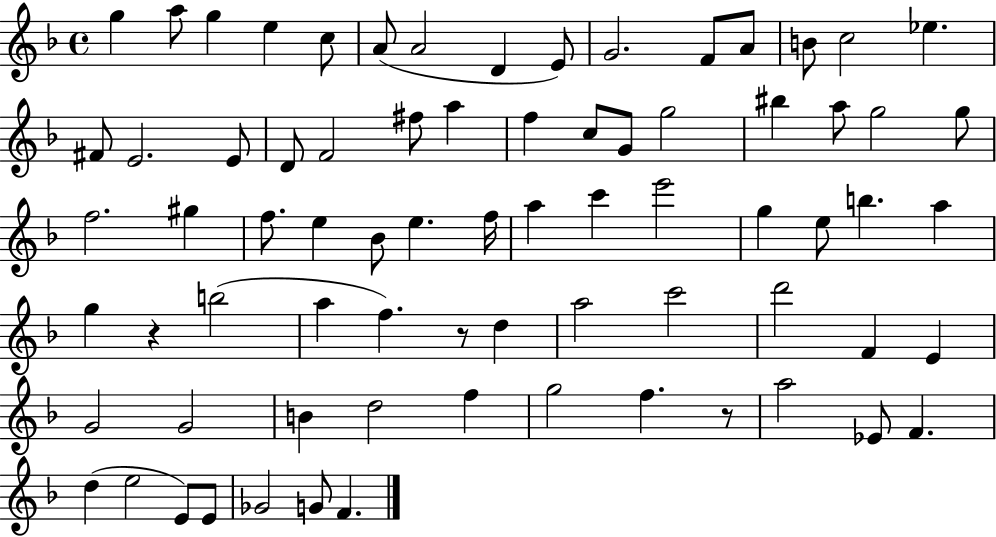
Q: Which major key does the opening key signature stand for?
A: F major